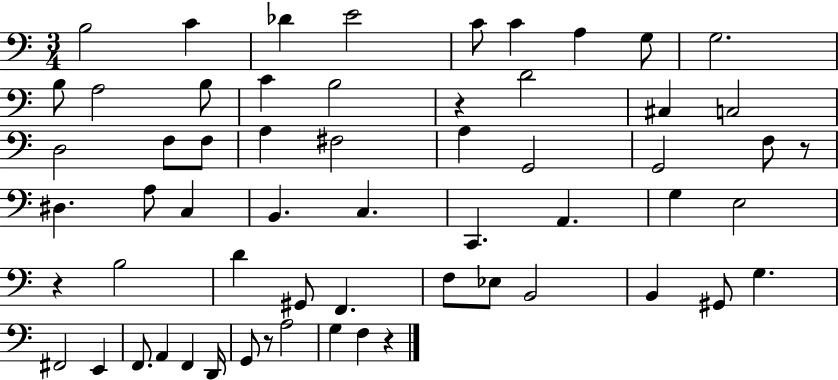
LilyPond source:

{
  \clef bass
  \numericTimeSignature
  \time 3/4
  \key c \major
  b2 c'4 | des'4 e'2 | c'8 c'4 a4 g8 | g2. | \break b8 a2 b8 | c'4 b2 | r4 d'2 | cis4 c2 | \break d2 f8 f8 | a4 fis2 | a4 g,2 | g,2 f8 r8 | \break dis4. a8 c4 | b,4. c4. | c,4. a,4. | g4 e2 | \break r4 b2 | d'4 gis,8 f,4. | f8 ees8 b,2 | b,4 gis,8 g4. | \break fis,2 e,4 | f,8. a,4 f,4 d,16 | g,8 r8 a2 | g4 f4 r4 | \break \bar "|."
}